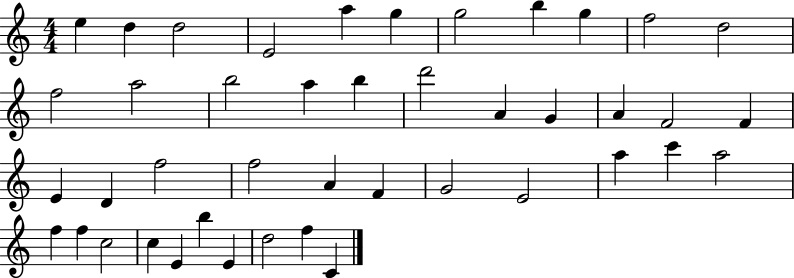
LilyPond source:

{
  \clef treble
  \numericTimeSignature
  \time 4/4
  \key c \major
  e''4 d''4 d''2 | e'2 a''4 g''4 | g''2 b''4 g''4 | f''2 d''2 | \break f''2 a''2 | b''2 a''4 b''4 | d'''2 a'4 g'4 | a'4 f'2 f'4 | \break e'4 d'4 f''2 | f''2 a'4 f'4 | g'2 e'2 | a''4 c'''4 a''2 | \break f''4 f''4 c''2 | c''4 e'4 b''4 e'4 | d''2 f''4 c'4 | \bar "|."
}